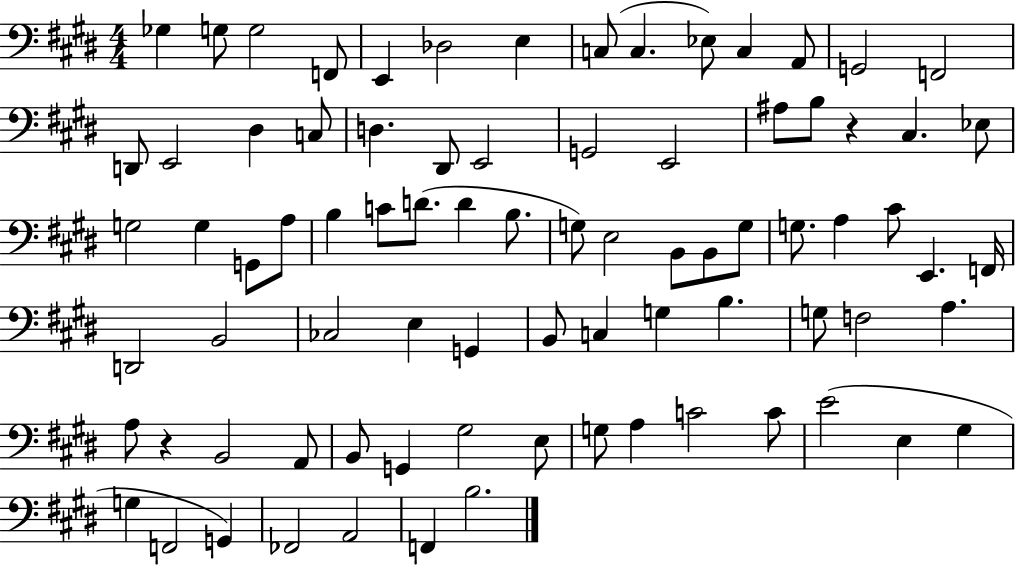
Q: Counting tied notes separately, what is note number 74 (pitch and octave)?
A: F2